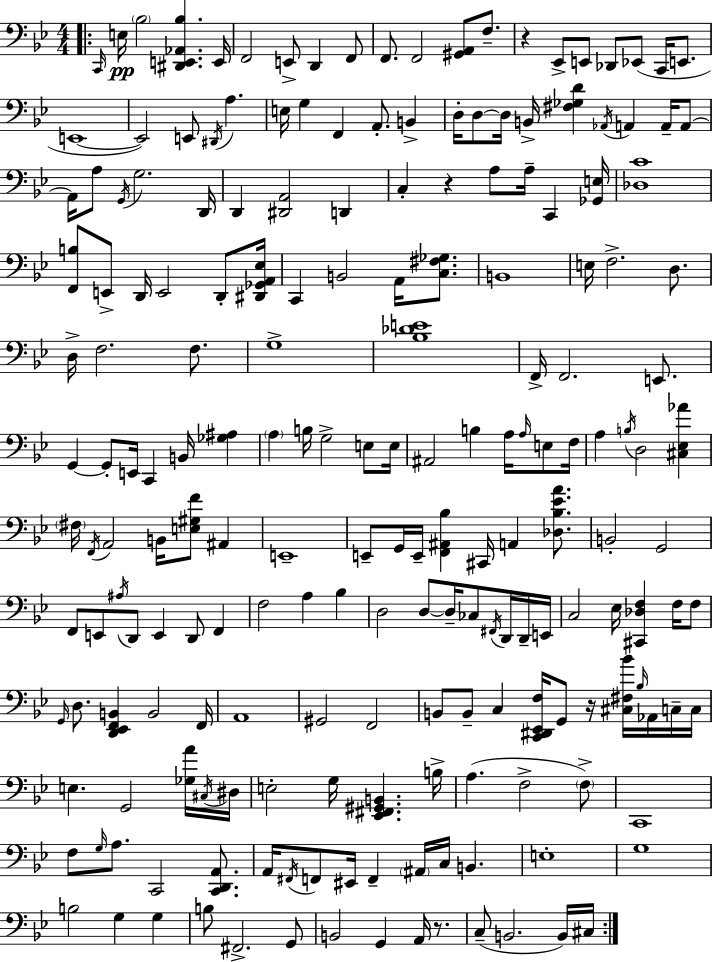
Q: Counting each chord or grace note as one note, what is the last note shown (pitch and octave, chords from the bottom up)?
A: C#3